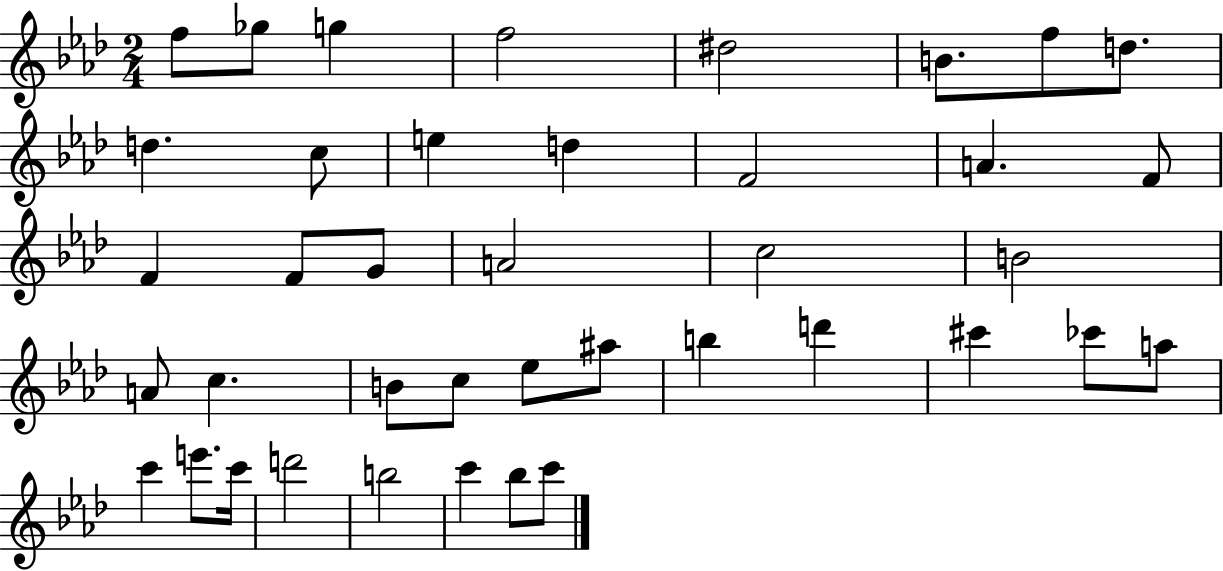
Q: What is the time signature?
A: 2/4